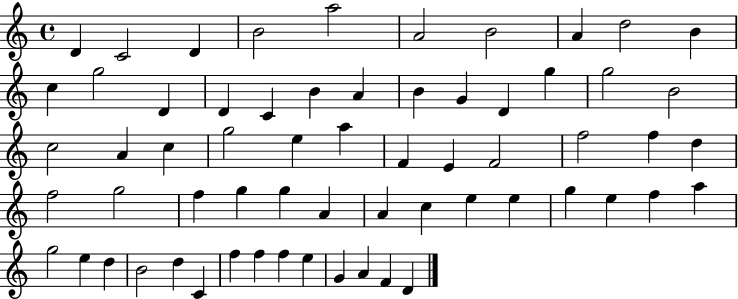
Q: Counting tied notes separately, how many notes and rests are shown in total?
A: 63